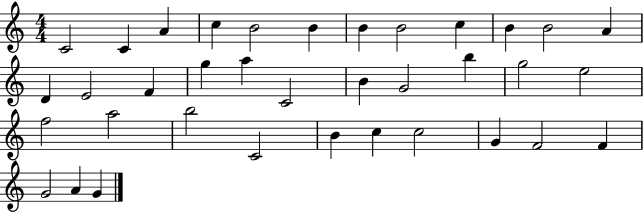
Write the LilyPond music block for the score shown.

{
  \clef treble
  \numericTimeSignature
  \time 4/4
  \key c \major
  c'2 c'4 a'4 | c''4 b'2 b'4 | b'4 b'2 c''4 | b'4 b'2 a'4 | \break d'4 e'2 f'4 | g''4 a''4 c'2 | b'4 g'2 b''4 | g''2 e''2 | \break f''2 a''2 | b''2 c'2 | b'4 c''4 c''2 | g'4 f'2 f'4 | \break g'2 a'4 g'4 | \bar "|."
}